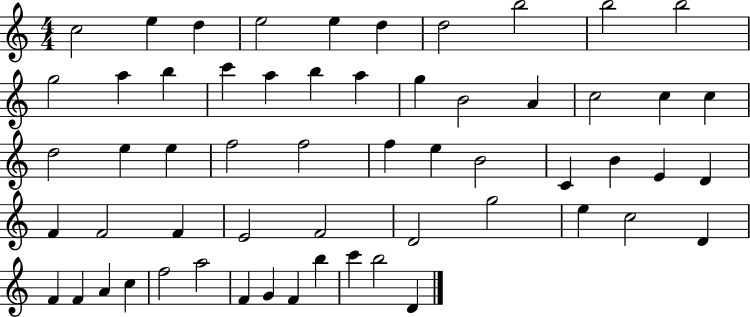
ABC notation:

X:1
T:
M:4/4
L:1/8
K:C
c4 e2 d2 | e4 e2 d2 | d4 b4 | b4 b4 |
g4 a2 b2 | c'2 a2 b2 a2 | g2 B4 A2 | c4 c2 c2 |
d4 e2 e2 | f4 f4 | f2 e2 B4 | C2 B2 E2 D2 |
F2 F4 F2 | E4 F4 | D4 g4 | e2 c4 D2 |
F2 F2 A2 c2 | f4 a4 | F2 G2 F2 b2 | c'2 b4 D2 |]